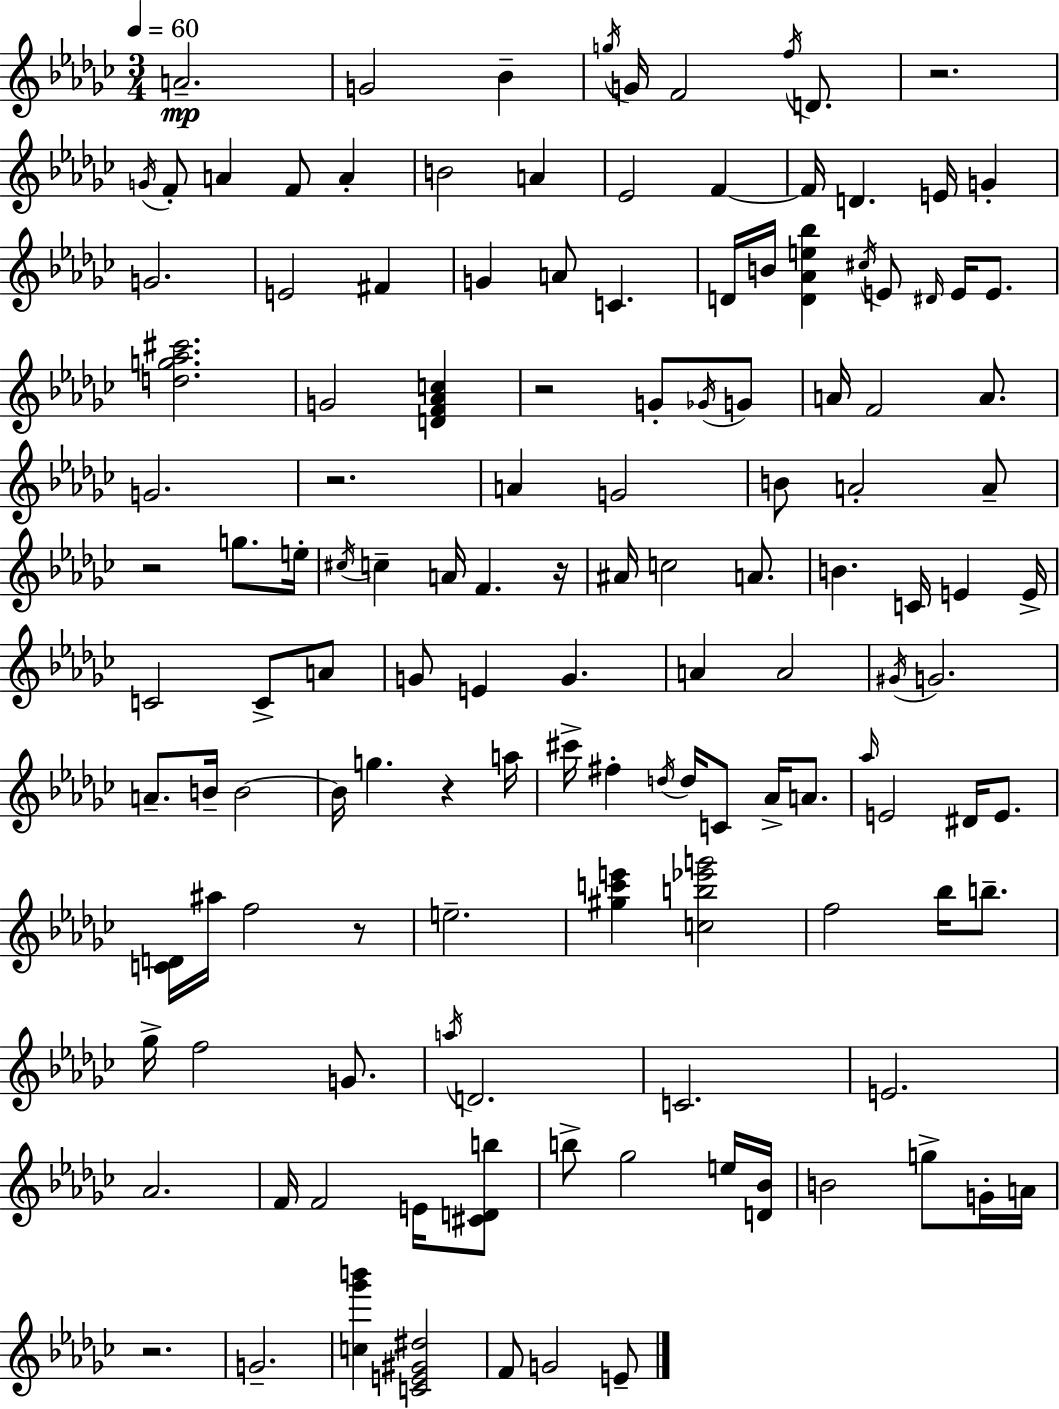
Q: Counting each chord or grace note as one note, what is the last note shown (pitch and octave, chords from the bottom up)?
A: E4